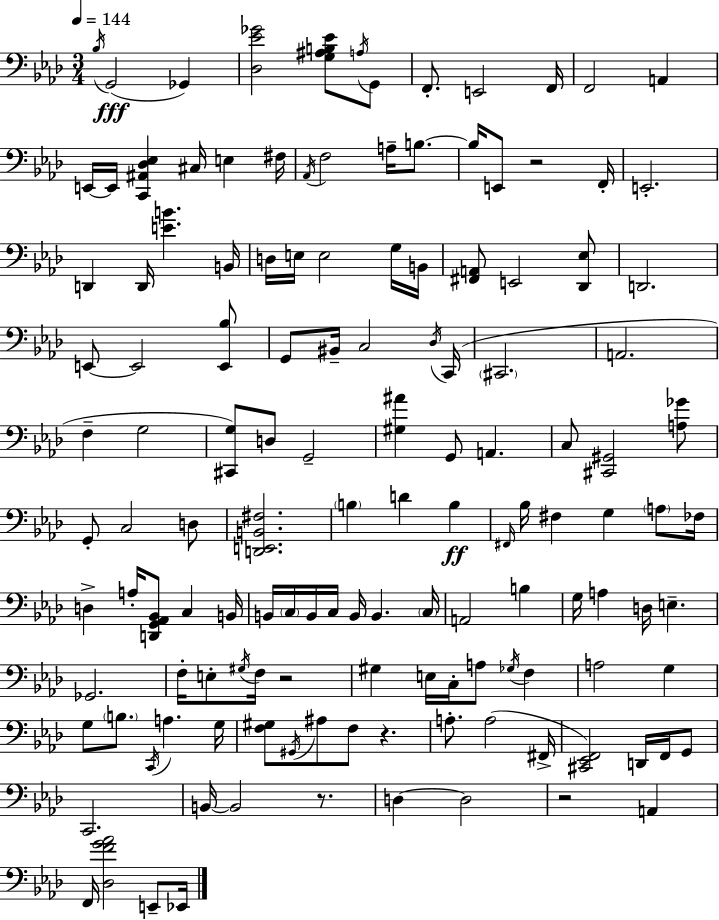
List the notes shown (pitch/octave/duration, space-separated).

{Bb3/s} G2/h Gb2/q [Db3,Eb4,Gb4]/h [G3,A#3,B3,Eb4]/e {A3/s} G2/e F2/e. E2/h F2/s F2/h A2/q E2/s E2/s [C2,A#2,Db3,Eb3]/q C#3/s E3/q F#3/s {Ab2/s} F3/h A3/s B3/e. B3/s E2/e R/h F2/s E2/h. D2/q D2/s [E4,B4]/q. B2/s D3/s E3/s E3/h G3/s B2/s [F#2,A2]/e E2/h [Db2,Eb3]/e D2/h. E2/e E2/h [E2,Bb3]/e G2/e B#2/s C3/h {Db3/s} C2/s C#2/h. A2/h. F3/q G3/h [C#2,G3]/e D3/e G2/h [G#3,A#4]/q G2/e A2/q. C3/e [C#2,G#2]/h [A3,Gb4]/e G2/e C3/h D3/e [D2,E2,B2,F#3]/h. B3/q D4/q B3/q {F#2/s} Bb3/s F#3/q G3/q A3/e Fb3/s D3/q A3/s [D2,G2,Ab2,Bb2]/e C3/q B2/s B2/s C3/s B2/s C3/s B2/s B2/q. C3/s A2/h B3/q G3/s A3/q D3/s E3/q. Gb2/h. F3/s E3/e {G#3/s} F3/s R/h G#3/q E3/s C3/s A3/e {Gb3/s} F3/q A3/h G3/q G3/e B3/e. {C2/s} A3/q. G3/s [F3,G#3]/e {G#2/s} A#3/e F3/e R/q. A3/e. A3/h F#2/s [C#2,Eb2,F2]/h D2/s F2/s G2/e C2/h. B2/s B2/h R/e. D3/q D3/h R/h A2/q F2/s [Db3,F4,G4,Ab4]/h E2/e Eb2/s